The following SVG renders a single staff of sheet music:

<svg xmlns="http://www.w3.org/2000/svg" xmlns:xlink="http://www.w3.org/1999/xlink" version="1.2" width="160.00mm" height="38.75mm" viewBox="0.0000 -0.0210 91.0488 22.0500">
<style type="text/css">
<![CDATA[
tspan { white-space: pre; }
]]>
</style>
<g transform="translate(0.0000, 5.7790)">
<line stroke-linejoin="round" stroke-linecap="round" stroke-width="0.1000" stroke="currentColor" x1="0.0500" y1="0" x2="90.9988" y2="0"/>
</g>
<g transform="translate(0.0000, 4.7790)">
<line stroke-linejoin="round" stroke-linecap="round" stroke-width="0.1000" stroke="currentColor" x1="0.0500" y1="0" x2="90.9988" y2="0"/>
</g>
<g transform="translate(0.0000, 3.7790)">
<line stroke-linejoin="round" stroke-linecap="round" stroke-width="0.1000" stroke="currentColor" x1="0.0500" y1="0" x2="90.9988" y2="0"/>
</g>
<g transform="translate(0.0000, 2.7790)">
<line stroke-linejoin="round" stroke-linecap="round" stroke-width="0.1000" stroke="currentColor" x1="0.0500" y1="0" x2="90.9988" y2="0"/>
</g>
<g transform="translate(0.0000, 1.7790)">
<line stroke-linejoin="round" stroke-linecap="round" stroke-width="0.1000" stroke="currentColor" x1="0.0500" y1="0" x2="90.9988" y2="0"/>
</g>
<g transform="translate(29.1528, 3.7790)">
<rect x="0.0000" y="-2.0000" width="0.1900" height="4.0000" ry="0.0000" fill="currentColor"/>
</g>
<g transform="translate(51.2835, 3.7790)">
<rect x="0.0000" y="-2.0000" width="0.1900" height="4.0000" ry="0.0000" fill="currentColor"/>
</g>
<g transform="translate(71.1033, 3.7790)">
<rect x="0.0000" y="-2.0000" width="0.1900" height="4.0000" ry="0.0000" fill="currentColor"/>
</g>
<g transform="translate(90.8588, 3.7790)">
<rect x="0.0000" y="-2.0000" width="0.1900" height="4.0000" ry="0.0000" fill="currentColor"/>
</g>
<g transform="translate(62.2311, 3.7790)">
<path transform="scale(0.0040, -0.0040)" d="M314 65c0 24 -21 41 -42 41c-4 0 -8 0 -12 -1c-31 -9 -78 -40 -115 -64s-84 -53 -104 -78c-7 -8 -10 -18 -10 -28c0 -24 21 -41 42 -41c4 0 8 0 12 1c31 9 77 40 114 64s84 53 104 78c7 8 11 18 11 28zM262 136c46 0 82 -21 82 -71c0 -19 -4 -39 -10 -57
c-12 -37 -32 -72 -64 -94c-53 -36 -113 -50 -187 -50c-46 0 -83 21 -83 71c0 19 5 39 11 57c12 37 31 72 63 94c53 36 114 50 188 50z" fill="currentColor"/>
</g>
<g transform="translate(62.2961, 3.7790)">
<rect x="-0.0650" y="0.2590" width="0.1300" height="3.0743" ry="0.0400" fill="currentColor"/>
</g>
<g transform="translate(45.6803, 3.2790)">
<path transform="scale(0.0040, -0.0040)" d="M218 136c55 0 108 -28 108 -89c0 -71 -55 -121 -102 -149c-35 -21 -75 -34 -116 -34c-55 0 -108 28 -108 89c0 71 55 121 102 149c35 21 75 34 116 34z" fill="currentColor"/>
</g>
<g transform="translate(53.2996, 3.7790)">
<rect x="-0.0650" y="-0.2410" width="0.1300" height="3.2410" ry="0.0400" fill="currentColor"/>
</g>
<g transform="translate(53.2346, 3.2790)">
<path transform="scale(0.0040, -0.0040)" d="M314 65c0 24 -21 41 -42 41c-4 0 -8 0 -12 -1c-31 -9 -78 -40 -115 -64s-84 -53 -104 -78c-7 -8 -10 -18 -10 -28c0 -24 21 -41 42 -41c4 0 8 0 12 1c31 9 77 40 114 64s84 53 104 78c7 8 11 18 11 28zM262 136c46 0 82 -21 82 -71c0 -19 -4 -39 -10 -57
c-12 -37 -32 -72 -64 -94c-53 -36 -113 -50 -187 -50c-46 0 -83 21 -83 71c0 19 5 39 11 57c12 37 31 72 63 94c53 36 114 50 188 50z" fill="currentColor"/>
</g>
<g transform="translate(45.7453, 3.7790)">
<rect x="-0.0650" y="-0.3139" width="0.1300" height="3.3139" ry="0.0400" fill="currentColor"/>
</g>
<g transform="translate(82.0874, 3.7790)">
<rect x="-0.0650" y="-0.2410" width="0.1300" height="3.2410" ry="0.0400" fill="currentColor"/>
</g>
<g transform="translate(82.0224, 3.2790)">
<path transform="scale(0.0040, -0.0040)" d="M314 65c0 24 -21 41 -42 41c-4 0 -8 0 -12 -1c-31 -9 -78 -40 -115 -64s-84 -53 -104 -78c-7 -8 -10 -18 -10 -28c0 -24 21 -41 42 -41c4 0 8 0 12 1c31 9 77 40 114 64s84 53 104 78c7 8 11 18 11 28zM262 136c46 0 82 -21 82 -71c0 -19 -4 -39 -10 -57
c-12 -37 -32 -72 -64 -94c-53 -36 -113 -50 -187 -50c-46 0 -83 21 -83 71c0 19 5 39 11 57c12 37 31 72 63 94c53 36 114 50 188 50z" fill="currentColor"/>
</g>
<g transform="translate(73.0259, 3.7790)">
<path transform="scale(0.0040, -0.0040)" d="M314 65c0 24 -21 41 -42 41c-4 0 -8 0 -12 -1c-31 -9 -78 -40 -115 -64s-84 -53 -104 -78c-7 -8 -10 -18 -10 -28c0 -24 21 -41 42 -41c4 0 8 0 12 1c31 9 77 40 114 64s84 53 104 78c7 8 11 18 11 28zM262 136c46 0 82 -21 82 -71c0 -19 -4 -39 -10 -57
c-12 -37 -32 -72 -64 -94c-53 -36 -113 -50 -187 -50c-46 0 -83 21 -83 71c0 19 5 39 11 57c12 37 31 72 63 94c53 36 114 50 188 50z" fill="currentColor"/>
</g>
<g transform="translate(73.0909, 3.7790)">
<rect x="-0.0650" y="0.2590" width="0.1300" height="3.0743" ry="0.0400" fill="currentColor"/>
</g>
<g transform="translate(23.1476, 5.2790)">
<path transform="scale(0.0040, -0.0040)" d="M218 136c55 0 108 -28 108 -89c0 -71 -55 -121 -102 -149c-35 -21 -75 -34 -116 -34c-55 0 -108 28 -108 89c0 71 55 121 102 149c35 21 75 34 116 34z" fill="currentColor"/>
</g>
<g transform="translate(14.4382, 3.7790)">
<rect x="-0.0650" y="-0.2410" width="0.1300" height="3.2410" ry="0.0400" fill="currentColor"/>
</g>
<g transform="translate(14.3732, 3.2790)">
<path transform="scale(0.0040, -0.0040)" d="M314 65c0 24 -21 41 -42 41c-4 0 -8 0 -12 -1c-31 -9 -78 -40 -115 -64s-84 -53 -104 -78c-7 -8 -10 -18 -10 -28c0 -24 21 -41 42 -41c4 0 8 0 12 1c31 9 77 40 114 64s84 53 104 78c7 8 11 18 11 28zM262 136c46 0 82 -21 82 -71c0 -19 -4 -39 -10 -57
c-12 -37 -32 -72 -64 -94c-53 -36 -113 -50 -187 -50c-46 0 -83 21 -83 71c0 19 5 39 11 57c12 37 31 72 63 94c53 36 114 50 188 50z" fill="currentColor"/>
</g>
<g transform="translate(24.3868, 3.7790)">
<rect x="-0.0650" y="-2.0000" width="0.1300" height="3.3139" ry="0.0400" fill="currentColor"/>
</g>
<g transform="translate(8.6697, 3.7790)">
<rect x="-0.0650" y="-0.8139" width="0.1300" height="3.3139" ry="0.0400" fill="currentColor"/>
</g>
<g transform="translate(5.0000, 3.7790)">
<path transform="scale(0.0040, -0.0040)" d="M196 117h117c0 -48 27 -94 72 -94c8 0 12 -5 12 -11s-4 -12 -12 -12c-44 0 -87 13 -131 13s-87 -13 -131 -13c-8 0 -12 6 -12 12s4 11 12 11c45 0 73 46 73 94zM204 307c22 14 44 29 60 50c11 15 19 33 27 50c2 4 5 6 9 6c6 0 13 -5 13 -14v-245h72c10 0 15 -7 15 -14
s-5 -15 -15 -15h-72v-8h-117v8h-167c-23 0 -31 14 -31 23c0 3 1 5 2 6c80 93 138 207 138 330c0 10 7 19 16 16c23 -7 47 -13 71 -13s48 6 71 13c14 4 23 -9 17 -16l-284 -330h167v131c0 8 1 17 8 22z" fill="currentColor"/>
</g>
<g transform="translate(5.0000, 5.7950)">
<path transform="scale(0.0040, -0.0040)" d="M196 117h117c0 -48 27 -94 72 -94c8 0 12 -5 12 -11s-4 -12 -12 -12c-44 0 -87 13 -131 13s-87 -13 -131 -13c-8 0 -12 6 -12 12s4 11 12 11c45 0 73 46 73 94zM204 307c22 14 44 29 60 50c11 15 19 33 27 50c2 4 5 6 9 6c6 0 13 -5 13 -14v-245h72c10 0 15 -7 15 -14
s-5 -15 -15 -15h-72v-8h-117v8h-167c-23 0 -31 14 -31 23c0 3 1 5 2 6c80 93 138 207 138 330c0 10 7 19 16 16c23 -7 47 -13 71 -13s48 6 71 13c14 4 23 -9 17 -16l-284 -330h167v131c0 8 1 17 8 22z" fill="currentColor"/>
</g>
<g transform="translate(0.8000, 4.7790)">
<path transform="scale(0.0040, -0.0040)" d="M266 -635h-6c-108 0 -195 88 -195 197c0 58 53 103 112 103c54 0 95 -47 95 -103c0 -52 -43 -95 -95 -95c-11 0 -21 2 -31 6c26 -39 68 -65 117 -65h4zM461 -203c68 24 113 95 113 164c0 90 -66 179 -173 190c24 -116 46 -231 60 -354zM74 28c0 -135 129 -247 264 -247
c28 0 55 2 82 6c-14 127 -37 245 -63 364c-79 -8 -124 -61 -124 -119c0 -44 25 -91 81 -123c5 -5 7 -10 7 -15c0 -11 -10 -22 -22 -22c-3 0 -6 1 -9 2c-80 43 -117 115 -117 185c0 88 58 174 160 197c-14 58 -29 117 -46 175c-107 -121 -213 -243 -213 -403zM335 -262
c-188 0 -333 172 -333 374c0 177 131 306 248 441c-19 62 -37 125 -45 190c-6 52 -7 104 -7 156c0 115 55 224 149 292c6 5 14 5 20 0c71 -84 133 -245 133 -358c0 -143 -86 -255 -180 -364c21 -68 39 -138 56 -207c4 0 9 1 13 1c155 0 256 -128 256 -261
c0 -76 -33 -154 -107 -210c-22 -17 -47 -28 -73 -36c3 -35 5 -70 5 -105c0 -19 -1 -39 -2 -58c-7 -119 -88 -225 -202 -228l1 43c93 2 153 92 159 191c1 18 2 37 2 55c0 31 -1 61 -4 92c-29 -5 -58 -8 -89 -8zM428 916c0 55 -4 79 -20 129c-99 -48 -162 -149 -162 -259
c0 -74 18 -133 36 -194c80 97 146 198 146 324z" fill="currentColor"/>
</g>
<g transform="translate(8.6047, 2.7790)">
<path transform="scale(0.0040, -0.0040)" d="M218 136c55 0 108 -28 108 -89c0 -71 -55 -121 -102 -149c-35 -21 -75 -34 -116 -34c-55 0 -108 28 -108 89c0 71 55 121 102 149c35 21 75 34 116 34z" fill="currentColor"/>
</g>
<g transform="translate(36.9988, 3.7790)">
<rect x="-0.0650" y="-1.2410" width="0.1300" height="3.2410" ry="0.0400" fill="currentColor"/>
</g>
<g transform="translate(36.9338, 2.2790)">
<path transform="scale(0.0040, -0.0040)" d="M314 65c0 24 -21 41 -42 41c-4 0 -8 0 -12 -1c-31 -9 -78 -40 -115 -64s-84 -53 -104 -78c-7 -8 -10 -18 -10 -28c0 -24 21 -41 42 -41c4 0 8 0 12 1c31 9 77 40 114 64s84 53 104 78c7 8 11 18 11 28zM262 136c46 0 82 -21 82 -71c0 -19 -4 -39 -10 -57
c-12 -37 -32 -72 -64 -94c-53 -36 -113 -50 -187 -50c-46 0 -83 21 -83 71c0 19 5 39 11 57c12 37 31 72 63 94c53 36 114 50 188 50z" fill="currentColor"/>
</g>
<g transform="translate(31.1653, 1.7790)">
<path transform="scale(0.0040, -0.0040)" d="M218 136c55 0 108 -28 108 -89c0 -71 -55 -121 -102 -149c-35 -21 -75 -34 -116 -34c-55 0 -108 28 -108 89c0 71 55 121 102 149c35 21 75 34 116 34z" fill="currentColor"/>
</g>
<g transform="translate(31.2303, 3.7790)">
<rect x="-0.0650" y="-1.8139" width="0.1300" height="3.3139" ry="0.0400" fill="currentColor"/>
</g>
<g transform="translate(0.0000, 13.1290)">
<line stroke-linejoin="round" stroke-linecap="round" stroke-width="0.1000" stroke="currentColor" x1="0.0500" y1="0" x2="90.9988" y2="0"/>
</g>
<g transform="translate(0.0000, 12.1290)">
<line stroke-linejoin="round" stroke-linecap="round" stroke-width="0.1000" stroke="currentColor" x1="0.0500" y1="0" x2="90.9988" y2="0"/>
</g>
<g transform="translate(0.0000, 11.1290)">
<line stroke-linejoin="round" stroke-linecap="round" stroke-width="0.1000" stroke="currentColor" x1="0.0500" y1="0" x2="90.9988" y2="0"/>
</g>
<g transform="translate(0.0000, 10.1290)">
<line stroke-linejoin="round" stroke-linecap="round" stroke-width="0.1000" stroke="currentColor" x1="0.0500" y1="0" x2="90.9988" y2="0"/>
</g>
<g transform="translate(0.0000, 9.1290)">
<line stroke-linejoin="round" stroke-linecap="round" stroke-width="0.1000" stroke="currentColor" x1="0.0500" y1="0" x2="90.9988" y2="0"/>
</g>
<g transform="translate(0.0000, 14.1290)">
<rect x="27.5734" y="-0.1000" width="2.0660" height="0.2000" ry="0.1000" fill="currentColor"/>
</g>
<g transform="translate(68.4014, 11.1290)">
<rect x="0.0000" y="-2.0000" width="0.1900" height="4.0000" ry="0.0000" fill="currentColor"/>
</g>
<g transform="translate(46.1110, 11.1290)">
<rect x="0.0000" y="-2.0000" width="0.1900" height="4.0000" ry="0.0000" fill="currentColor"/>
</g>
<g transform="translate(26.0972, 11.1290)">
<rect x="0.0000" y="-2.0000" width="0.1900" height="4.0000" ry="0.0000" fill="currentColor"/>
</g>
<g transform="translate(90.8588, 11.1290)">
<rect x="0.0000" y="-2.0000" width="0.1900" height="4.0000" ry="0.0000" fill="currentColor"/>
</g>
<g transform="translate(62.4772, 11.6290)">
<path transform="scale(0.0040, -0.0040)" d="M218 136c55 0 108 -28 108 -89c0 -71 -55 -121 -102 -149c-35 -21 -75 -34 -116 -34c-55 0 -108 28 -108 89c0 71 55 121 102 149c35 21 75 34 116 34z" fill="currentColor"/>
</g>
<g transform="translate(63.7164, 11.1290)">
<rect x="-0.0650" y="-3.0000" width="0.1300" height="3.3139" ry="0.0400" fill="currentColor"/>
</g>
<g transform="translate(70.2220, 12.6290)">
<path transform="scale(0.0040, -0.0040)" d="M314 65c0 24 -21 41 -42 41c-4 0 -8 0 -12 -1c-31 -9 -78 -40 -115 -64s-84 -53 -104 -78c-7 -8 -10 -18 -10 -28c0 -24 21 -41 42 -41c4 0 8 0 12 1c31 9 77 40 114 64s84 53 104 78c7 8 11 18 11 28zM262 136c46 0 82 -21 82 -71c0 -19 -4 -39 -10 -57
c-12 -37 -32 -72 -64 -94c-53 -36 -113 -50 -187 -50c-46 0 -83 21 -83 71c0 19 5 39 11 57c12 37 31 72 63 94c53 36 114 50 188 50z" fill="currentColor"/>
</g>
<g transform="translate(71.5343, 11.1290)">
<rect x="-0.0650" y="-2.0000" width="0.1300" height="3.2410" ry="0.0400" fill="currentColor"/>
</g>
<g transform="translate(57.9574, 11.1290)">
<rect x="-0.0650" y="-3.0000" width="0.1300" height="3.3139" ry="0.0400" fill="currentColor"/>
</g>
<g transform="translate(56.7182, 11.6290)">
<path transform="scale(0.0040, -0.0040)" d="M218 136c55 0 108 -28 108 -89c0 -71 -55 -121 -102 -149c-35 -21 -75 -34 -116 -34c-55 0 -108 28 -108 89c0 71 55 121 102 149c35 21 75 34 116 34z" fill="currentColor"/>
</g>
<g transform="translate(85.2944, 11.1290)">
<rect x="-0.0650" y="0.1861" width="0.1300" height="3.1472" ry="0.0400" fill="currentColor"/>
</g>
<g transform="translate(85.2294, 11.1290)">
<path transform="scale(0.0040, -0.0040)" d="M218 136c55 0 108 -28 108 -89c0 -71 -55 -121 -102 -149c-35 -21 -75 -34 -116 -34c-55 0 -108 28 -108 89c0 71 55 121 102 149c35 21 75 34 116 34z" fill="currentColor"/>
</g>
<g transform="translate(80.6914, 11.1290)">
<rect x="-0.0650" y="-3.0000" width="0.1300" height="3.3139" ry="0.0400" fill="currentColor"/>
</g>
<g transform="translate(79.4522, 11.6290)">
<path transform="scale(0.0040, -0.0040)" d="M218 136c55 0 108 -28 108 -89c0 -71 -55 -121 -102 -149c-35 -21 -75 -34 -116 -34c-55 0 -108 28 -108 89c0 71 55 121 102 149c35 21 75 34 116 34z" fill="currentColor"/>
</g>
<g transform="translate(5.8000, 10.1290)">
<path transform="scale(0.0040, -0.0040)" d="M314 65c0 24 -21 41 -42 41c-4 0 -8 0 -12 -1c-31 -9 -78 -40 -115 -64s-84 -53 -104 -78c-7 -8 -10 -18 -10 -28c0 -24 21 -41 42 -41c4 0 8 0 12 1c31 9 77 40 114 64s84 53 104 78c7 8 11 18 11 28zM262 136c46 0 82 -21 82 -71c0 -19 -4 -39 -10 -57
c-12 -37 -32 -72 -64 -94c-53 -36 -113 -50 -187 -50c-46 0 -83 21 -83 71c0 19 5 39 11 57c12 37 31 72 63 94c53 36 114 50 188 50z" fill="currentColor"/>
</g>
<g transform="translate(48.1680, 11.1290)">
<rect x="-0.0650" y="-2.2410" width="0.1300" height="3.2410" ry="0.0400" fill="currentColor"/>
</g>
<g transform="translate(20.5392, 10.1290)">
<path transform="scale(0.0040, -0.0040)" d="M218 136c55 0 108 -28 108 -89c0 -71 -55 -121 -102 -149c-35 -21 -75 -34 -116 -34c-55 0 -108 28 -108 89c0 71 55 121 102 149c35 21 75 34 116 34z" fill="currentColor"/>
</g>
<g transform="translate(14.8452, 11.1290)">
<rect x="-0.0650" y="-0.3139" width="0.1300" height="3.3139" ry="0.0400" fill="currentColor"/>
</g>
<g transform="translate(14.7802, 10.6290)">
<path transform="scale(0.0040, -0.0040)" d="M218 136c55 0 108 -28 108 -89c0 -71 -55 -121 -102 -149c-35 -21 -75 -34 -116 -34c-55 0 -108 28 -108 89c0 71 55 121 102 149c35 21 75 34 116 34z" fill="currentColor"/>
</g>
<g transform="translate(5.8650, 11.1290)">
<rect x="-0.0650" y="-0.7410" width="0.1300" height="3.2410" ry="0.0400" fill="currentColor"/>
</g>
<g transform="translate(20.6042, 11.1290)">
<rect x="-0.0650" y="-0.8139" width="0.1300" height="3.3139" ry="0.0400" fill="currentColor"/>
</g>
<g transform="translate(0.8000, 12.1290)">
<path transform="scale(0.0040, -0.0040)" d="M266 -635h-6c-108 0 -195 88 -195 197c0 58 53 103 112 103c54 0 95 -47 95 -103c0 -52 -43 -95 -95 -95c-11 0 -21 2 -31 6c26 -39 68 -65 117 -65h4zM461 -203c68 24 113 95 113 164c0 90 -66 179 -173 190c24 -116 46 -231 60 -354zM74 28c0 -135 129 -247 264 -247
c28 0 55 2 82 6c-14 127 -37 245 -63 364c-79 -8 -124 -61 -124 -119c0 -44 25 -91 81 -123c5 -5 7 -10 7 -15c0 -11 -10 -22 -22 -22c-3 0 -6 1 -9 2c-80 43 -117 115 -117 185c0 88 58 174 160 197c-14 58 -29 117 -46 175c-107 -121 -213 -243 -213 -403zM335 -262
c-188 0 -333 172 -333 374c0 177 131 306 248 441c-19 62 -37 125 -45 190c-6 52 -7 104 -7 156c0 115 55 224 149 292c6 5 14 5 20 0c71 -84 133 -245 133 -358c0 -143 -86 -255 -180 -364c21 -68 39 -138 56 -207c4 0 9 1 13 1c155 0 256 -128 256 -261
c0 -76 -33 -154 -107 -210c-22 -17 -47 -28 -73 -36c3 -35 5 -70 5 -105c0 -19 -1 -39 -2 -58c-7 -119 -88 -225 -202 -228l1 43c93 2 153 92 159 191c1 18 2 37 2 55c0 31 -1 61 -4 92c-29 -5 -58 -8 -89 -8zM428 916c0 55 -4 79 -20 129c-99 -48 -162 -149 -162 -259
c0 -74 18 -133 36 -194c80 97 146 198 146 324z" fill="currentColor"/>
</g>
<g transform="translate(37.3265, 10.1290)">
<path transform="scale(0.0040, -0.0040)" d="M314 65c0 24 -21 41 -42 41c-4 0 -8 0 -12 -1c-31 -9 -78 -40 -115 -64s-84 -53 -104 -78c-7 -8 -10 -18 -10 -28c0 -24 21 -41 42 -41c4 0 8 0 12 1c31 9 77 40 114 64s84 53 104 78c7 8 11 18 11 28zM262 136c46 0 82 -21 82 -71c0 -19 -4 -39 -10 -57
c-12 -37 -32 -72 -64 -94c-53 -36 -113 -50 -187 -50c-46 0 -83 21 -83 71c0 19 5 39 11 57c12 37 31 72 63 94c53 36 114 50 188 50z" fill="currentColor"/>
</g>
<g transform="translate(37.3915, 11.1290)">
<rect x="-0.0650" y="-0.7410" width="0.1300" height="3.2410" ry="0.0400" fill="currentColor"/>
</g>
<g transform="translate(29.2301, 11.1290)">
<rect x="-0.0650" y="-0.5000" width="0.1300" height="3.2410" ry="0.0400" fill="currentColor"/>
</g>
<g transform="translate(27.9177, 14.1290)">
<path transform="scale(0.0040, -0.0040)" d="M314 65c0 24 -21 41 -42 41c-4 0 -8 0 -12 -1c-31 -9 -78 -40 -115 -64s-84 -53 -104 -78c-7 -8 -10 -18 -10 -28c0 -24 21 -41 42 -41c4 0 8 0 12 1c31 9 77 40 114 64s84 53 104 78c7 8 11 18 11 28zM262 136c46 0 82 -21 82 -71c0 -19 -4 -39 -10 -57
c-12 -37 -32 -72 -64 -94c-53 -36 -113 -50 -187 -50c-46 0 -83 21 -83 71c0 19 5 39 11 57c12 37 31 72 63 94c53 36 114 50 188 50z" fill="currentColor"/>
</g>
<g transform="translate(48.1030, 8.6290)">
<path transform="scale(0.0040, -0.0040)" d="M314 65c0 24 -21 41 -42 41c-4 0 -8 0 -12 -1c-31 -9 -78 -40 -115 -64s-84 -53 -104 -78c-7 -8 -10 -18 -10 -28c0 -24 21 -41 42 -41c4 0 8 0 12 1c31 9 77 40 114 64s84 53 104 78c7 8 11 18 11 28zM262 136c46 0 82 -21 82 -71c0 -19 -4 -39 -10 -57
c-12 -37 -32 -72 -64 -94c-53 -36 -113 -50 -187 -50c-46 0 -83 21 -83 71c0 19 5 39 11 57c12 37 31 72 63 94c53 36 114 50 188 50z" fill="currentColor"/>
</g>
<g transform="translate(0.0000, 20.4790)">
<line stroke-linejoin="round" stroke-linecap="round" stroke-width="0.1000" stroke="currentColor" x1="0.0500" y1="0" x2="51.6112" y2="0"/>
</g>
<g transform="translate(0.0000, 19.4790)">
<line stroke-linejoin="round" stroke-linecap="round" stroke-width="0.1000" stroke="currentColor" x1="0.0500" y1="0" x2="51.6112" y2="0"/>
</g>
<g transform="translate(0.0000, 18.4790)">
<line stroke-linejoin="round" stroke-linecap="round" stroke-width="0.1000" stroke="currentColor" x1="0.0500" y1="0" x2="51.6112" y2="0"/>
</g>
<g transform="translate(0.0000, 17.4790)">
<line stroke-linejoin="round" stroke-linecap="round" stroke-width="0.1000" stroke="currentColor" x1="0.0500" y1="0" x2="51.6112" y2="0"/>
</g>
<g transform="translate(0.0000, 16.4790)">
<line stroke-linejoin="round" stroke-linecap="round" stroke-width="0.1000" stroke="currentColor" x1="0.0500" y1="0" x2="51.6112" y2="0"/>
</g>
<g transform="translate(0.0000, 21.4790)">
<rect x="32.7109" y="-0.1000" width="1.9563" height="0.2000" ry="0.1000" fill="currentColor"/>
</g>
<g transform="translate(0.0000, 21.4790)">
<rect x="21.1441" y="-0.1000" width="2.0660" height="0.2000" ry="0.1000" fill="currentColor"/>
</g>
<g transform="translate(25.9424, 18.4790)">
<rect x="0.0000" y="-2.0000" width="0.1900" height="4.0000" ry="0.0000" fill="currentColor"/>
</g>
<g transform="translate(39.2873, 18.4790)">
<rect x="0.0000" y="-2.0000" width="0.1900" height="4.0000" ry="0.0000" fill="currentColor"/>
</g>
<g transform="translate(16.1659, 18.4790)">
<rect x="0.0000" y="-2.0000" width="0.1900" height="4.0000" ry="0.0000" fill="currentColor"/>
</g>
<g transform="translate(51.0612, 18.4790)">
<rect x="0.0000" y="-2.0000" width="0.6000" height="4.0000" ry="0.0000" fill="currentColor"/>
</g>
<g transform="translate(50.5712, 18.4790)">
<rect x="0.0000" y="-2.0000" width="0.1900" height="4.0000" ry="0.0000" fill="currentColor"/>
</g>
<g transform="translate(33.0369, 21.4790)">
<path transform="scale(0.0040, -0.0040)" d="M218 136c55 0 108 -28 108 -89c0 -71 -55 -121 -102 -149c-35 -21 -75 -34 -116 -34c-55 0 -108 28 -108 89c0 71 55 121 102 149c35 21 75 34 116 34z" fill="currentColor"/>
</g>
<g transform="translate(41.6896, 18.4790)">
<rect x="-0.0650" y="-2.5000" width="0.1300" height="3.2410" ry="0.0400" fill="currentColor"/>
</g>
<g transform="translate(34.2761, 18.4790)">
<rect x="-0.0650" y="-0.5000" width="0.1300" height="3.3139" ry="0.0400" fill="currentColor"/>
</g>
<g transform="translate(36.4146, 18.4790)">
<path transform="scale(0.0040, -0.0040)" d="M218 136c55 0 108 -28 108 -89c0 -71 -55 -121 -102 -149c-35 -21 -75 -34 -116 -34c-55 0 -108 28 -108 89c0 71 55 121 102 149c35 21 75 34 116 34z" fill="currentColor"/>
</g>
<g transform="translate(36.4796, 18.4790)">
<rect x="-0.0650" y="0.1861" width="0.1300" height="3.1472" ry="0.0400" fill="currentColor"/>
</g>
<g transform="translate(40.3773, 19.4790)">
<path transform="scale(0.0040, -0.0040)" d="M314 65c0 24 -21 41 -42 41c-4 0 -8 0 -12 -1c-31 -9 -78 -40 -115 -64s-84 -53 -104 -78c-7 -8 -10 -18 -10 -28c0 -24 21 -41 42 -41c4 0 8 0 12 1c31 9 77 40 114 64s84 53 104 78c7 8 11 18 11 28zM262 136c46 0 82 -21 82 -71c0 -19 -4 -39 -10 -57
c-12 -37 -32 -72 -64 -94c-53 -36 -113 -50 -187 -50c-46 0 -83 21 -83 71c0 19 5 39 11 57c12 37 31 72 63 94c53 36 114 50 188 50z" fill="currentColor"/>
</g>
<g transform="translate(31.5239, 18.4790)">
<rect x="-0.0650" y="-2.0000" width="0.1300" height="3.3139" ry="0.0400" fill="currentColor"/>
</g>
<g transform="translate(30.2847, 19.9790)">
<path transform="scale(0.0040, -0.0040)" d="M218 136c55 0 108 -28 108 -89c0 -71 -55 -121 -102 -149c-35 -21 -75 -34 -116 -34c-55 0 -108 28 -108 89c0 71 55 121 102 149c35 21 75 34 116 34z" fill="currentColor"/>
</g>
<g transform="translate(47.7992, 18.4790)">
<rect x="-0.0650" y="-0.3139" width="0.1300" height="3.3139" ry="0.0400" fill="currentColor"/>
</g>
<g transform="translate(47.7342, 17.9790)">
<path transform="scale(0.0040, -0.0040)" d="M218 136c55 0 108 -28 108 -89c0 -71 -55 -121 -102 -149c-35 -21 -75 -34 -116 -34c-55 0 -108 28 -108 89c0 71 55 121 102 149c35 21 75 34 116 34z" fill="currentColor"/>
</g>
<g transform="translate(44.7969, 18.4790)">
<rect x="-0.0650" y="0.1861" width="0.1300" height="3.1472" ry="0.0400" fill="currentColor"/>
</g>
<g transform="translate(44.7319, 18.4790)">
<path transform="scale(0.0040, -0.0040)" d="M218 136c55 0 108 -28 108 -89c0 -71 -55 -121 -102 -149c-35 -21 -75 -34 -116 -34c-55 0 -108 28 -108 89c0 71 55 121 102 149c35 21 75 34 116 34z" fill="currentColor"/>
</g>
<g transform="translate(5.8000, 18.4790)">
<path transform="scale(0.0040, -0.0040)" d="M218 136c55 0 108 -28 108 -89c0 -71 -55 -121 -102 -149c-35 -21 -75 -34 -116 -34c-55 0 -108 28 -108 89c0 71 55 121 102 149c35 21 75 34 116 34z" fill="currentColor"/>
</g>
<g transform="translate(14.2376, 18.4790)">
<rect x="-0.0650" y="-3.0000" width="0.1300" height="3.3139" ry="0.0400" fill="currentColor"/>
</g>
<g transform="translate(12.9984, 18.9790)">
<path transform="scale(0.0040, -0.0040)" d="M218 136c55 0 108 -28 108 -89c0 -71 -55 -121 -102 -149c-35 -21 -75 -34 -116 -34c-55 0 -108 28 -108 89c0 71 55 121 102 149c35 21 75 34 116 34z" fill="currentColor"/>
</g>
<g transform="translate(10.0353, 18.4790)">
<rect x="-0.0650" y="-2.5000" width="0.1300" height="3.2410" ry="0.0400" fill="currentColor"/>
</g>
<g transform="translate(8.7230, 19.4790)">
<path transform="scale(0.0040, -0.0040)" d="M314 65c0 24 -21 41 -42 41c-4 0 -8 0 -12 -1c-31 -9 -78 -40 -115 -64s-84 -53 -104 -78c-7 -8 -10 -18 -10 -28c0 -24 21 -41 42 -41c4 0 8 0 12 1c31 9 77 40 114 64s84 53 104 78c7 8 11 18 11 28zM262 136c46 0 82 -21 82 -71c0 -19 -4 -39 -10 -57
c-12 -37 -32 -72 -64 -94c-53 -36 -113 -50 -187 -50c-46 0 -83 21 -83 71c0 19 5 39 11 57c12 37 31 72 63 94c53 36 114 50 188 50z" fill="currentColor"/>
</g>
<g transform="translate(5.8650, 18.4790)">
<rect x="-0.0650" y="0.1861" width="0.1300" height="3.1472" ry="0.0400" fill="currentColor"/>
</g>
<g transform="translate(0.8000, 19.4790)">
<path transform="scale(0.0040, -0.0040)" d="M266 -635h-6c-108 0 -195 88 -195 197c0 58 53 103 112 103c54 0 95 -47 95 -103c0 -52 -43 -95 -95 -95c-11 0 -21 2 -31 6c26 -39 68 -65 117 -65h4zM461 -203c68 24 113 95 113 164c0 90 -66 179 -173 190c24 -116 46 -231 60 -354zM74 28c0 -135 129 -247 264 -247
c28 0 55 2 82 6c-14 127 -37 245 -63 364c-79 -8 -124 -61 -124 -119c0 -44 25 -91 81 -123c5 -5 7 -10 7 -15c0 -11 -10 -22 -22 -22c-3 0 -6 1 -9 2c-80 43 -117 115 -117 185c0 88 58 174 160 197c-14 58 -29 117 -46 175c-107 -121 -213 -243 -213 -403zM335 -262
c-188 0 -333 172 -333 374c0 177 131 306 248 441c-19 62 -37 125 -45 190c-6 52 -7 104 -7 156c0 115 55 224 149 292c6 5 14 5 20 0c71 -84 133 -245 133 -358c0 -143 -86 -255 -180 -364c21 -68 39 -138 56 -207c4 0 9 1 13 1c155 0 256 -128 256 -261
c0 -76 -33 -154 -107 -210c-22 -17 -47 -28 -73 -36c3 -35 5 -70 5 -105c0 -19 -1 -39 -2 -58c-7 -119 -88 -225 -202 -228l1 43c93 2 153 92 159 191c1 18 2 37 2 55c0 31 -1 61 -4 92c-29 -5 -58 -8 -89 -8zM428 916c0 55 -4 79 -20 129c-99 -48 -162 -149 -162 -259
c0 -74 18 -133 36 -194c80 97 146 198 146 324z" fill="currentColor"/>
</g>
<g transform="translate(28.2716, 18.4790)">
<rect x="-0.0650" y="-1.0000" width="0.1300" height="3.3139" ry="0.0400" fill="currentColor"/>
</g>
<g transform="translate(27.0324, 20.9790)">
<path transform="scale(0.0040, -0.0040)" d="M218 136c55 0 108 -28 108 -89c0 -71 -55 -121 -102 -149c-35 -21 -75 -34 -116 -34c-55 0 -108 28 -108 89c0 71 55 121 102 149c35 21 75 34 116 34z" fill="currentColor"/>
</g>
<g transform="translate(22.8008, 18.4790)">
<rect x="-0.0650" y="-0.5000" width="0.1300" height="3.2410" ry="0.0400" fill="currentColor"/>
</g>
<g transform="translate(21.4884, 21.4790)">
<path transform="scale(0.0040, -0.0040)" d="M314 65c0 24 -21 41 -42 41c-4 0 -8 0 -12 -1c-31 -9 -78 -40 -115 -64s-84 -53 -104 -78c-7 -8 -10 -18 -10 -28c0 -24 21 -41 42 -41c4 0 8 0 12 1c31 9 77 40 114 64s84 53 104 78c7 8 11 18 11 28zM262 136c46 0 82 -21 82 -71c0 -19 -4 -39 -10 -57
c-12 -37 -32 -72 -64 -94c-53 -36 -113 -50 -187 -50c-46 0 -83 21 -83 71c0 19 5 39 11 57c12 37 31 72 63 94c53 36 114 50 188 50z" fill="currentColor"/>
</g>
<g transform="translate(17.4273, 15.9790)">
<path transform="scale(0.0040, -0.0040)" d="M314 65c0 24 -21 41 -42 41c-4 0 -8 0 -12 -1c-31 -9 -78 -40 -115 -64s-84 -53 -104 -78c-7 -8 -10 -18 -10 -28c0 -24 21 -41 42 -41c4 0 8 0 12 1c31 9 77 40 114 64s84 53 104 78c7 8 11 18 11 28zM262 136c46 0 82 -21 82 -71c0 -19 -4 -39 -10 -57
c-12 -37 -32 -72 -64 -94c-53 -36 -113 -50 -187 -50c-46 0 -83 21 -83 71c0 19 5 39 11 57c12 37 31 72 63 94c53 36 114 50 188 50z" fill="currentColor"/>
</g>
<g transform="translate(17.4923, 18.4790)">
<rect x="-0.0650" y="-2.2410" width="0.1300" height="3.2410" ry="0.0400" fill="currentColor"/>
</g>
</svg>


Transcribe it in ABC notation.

X:1
T:
M:4/4
L:1/8
K:C
d2 c4 F2 | f2 e4 c2 | c4 B4 | B4 c4 |
d4 c2 d2 | C4 d4 | g4 A2 A2 | F4 A2 B2 |
B2 G4 A2 | g4 C4 | D2 F2 C2 B2 | G4 B2 c2 |]